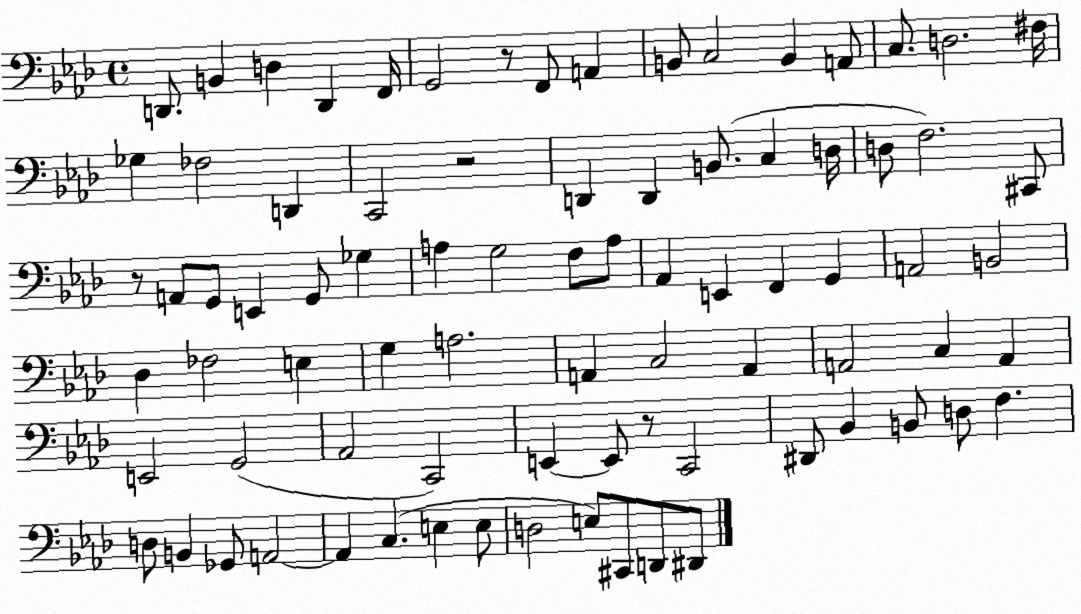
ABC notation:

X:1
T:
M:C
L:1/8
K:Ab clef=bass
=D,,3/2 =B,,2 =D,2 =D,,2 F,,/2 | G,,4 z F,, =A,,2 | =B,, C,4 =B,,2 =A,, | C,3/2 =D,6 ^F,/2 |
_G,2 _F,4 =D,,2 | C,,4 z4 | =D,,2 =D,,2 (=B,,3/2 C,2 =D,/2 | =D, F,6) ^C,, |
z =A,, G,, =E,,2 G,, _G,2 | =A,2 G,4 F, =A, | A,,2 =E,,2 F,,2 G,,2 | =A,,4 =B,,4 |
D,2 _F,4 =E,2 | G,2 =A,6 | =A,,2 C,4 =A,,2 | =A,,4 C,2 =A,,2 |
=E,,4 (G,,4 | A,,4 C,,4) | =E,,2- =E,, z C,,4 | ^D,, B,,2 =B,, =D, F,3 |
=D, =B,,2 _G,, =A,,4- | =A,,2 (C,3 =E,2 =E, | =D,4 =E,) ^C,, =D,, ^D,, |]